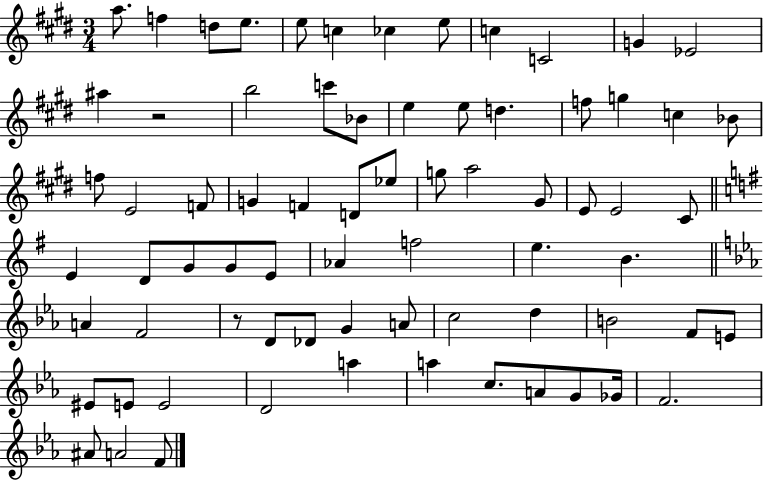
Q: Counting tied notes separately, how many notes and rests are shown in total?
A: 72